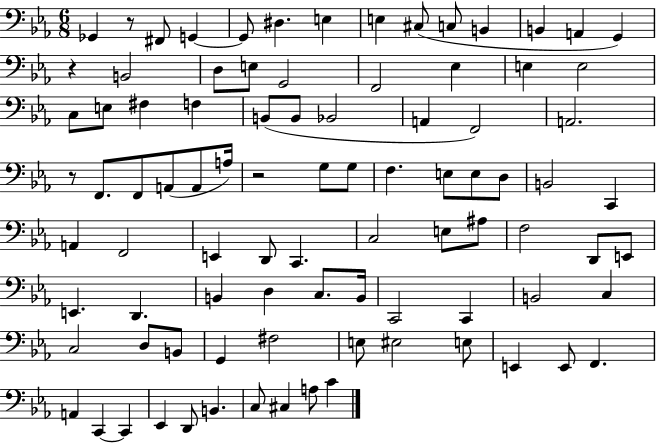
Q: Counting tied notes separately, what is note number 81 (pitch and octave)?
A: D2